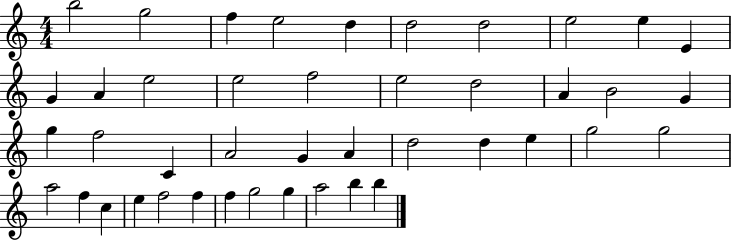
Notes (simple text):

B5/h G5/h F5/q E5/h D5/q D5/h D5/h E5/h E5/q E4/q G4/q A4/q E5/h E5/h F5/h E5/h D5/h A4/q B4/h G4/q G5/q F5/h C4/q A4/h G4/q A4/q D5/h D5/q E5/q G5/h G5/h A5/h F5/q C5/q E5/q F5/h F5/q F5/q G5/h G5/q A5/h B5/q B5/q